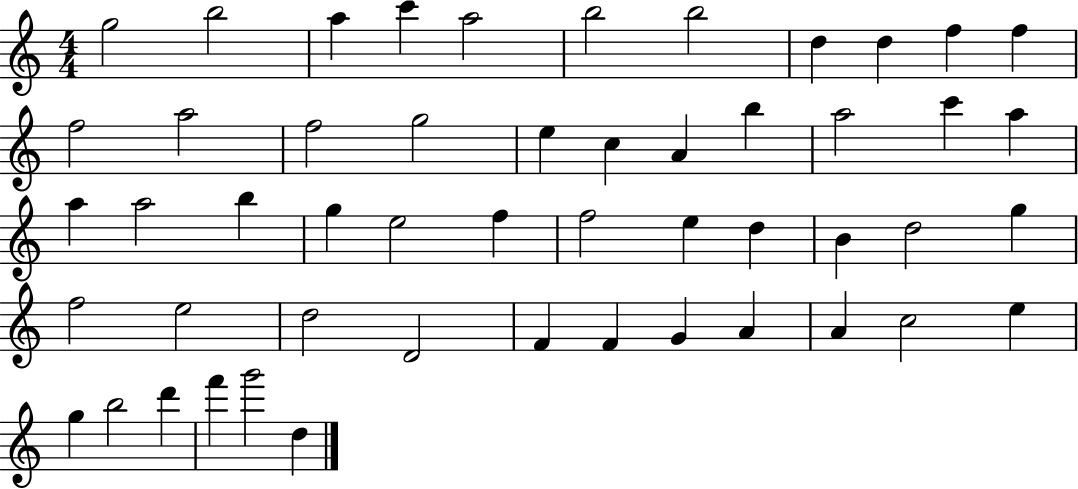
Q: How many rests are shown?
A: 0